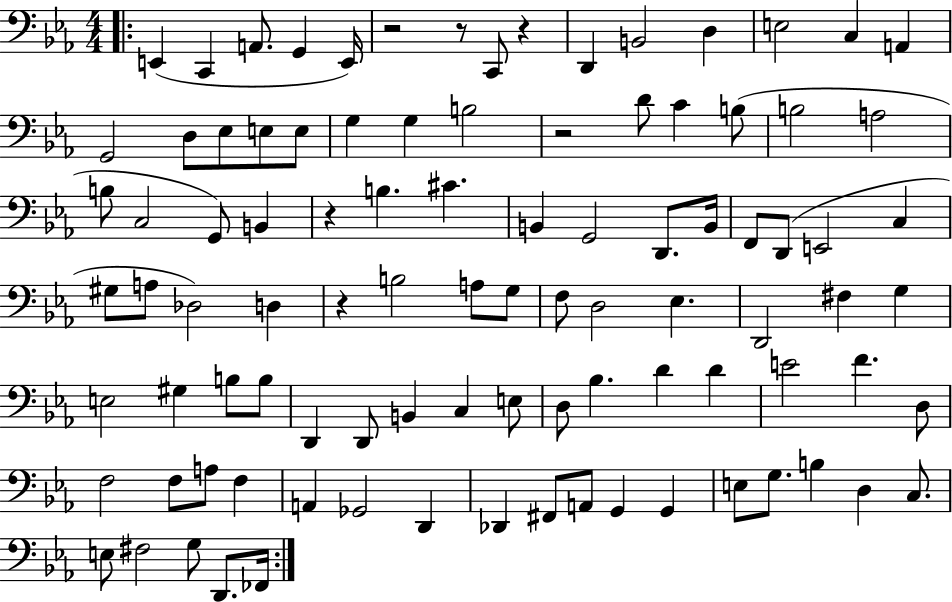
{
  \clef bass
  \numericTimeSignature
  \time 4/4
  \key ees \major
  \repeat volta 2 { \bar ".|:" e,4( c,4 a,8. g,4 e,16) | r2 r8 c,8 r4 | d,4 b,2 d4 | e2 c4 a,4 | \break g,2 d8 ees8 e8 e8 | g4 g4 b2 | r2 d'8 c'4 b8( | b2 a2 | \break b8 c2 g,8) b,4 | r4 b4. cis'4. | b,4 g,2 d,8. b,16 | f,8 d,8( e,2 c4 | \break gis8 a8 des2) d4 | r4 b2 a8 g8 | f8 d2 ees4. | d,2 fis4 g4 | \break e2 gis4 b8 b8 | d,4 d,8 b,4 c4 e8 | d8 bes4. d'4 d'4 | e'2 f'4. d8 | \break f2 f8 a8 f4 | a,4 ges,2 d,4 | des,4 fis,8 a,8 g,4 g,4 | e8 g8. b4 d4 c8. | \break e8 fis2 g8 d,8. fes,16 | }
}